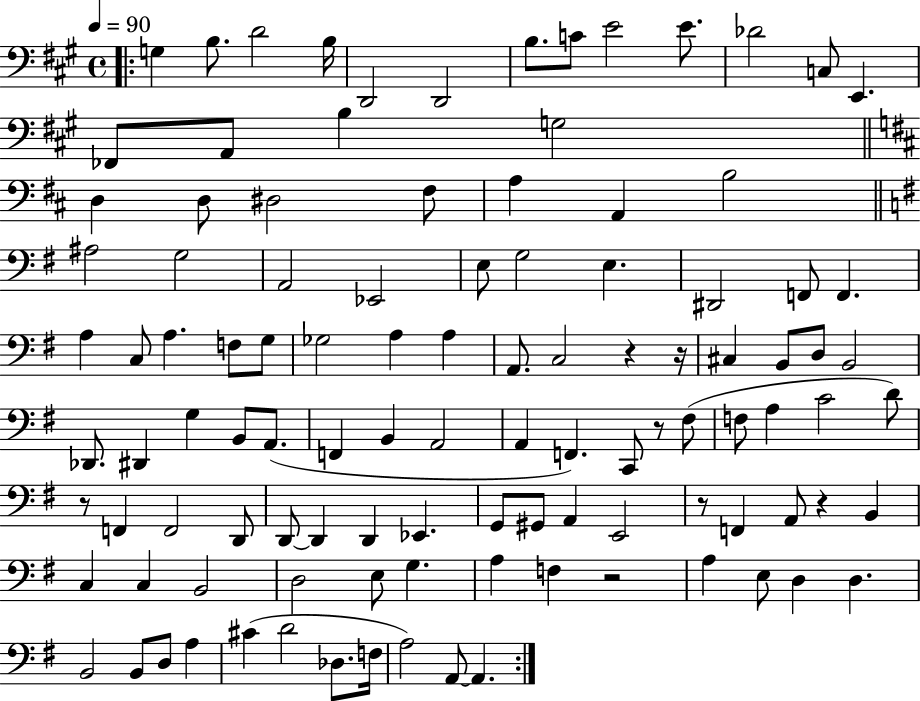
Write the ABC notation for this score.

X:1
T:
M:C
L:1/8
Q:1/4=90
K:A clef=bass
|: =G,2 B,3/2 D4 B,/2 | D,,4 D,,4 | B,3/2 =C E4 E3/2 | _D4 =C, E,,3 |
_F,, A,, B,2 =G,4 ||
K:D clef=bass
D,2 D, ^D,4 F, | A,2 A,,2 B,4 ||
K:G clef=bass
^A,4 G,4 | A,,4 _E,,4 | E, G,4 E,3 | ^D,,4 =F,, =F,,3 |
A,2 C, A,3 =F, G, | _G,4 A,2 A,2 | A,,3/2 C,4 z2 z/2 | ^C,2 B,, D, B,,4 |
_D,,3/2 ^D,,2 G,2 B,, (A,,3/2 | =F,,2 B,,2 A,,4 | A,,2 =F,,3) C,, z (^F, | =F, A,2 C4 D) |
z =F,,2 =F,,4 D,, | D,,- D,,2 D,,2 _E,,3 | G,, ^G,, A,,2 E,,4 | z =F,,2 A,, z2 B,,2 |
C,2 C,2 B,,4 | D,4 E, G,3 | A,2 =F,2 z4 | A,2 E, D,2 D,3 |
B,,4 B,, D, A,2 | (^C2 D4 _D,3/2 =F,/2 | A,4) A,,- A,,3 :|